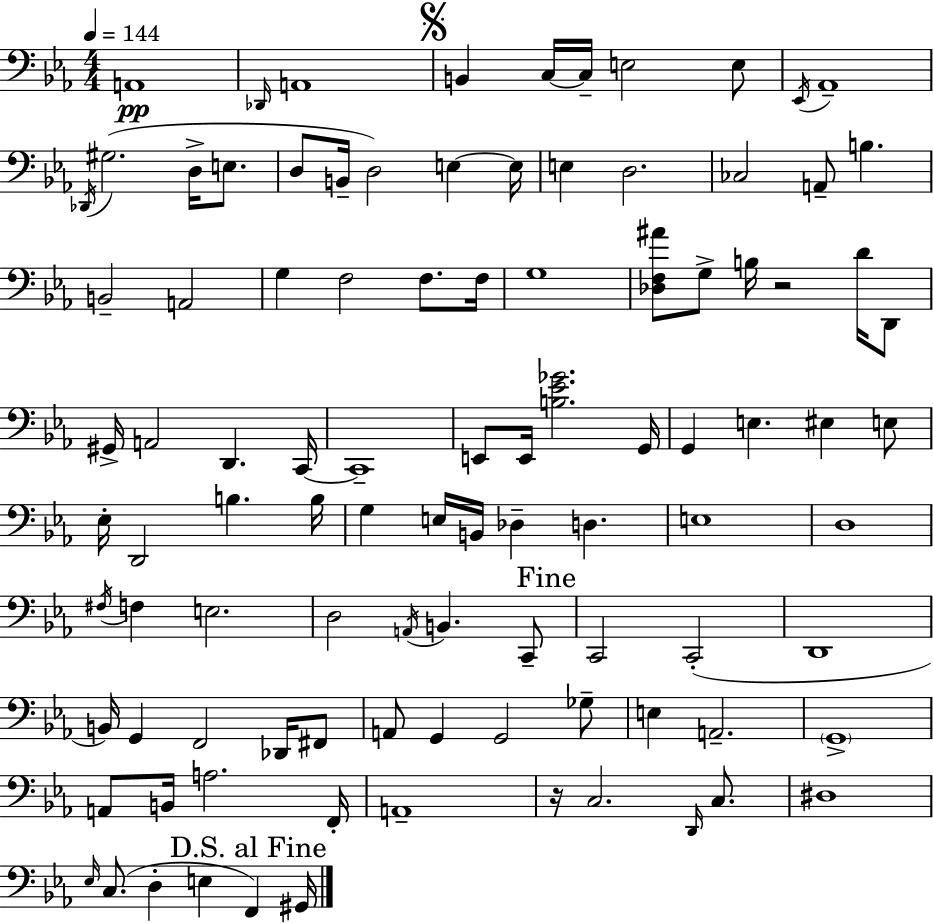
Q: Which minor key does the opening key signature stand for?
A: C minor